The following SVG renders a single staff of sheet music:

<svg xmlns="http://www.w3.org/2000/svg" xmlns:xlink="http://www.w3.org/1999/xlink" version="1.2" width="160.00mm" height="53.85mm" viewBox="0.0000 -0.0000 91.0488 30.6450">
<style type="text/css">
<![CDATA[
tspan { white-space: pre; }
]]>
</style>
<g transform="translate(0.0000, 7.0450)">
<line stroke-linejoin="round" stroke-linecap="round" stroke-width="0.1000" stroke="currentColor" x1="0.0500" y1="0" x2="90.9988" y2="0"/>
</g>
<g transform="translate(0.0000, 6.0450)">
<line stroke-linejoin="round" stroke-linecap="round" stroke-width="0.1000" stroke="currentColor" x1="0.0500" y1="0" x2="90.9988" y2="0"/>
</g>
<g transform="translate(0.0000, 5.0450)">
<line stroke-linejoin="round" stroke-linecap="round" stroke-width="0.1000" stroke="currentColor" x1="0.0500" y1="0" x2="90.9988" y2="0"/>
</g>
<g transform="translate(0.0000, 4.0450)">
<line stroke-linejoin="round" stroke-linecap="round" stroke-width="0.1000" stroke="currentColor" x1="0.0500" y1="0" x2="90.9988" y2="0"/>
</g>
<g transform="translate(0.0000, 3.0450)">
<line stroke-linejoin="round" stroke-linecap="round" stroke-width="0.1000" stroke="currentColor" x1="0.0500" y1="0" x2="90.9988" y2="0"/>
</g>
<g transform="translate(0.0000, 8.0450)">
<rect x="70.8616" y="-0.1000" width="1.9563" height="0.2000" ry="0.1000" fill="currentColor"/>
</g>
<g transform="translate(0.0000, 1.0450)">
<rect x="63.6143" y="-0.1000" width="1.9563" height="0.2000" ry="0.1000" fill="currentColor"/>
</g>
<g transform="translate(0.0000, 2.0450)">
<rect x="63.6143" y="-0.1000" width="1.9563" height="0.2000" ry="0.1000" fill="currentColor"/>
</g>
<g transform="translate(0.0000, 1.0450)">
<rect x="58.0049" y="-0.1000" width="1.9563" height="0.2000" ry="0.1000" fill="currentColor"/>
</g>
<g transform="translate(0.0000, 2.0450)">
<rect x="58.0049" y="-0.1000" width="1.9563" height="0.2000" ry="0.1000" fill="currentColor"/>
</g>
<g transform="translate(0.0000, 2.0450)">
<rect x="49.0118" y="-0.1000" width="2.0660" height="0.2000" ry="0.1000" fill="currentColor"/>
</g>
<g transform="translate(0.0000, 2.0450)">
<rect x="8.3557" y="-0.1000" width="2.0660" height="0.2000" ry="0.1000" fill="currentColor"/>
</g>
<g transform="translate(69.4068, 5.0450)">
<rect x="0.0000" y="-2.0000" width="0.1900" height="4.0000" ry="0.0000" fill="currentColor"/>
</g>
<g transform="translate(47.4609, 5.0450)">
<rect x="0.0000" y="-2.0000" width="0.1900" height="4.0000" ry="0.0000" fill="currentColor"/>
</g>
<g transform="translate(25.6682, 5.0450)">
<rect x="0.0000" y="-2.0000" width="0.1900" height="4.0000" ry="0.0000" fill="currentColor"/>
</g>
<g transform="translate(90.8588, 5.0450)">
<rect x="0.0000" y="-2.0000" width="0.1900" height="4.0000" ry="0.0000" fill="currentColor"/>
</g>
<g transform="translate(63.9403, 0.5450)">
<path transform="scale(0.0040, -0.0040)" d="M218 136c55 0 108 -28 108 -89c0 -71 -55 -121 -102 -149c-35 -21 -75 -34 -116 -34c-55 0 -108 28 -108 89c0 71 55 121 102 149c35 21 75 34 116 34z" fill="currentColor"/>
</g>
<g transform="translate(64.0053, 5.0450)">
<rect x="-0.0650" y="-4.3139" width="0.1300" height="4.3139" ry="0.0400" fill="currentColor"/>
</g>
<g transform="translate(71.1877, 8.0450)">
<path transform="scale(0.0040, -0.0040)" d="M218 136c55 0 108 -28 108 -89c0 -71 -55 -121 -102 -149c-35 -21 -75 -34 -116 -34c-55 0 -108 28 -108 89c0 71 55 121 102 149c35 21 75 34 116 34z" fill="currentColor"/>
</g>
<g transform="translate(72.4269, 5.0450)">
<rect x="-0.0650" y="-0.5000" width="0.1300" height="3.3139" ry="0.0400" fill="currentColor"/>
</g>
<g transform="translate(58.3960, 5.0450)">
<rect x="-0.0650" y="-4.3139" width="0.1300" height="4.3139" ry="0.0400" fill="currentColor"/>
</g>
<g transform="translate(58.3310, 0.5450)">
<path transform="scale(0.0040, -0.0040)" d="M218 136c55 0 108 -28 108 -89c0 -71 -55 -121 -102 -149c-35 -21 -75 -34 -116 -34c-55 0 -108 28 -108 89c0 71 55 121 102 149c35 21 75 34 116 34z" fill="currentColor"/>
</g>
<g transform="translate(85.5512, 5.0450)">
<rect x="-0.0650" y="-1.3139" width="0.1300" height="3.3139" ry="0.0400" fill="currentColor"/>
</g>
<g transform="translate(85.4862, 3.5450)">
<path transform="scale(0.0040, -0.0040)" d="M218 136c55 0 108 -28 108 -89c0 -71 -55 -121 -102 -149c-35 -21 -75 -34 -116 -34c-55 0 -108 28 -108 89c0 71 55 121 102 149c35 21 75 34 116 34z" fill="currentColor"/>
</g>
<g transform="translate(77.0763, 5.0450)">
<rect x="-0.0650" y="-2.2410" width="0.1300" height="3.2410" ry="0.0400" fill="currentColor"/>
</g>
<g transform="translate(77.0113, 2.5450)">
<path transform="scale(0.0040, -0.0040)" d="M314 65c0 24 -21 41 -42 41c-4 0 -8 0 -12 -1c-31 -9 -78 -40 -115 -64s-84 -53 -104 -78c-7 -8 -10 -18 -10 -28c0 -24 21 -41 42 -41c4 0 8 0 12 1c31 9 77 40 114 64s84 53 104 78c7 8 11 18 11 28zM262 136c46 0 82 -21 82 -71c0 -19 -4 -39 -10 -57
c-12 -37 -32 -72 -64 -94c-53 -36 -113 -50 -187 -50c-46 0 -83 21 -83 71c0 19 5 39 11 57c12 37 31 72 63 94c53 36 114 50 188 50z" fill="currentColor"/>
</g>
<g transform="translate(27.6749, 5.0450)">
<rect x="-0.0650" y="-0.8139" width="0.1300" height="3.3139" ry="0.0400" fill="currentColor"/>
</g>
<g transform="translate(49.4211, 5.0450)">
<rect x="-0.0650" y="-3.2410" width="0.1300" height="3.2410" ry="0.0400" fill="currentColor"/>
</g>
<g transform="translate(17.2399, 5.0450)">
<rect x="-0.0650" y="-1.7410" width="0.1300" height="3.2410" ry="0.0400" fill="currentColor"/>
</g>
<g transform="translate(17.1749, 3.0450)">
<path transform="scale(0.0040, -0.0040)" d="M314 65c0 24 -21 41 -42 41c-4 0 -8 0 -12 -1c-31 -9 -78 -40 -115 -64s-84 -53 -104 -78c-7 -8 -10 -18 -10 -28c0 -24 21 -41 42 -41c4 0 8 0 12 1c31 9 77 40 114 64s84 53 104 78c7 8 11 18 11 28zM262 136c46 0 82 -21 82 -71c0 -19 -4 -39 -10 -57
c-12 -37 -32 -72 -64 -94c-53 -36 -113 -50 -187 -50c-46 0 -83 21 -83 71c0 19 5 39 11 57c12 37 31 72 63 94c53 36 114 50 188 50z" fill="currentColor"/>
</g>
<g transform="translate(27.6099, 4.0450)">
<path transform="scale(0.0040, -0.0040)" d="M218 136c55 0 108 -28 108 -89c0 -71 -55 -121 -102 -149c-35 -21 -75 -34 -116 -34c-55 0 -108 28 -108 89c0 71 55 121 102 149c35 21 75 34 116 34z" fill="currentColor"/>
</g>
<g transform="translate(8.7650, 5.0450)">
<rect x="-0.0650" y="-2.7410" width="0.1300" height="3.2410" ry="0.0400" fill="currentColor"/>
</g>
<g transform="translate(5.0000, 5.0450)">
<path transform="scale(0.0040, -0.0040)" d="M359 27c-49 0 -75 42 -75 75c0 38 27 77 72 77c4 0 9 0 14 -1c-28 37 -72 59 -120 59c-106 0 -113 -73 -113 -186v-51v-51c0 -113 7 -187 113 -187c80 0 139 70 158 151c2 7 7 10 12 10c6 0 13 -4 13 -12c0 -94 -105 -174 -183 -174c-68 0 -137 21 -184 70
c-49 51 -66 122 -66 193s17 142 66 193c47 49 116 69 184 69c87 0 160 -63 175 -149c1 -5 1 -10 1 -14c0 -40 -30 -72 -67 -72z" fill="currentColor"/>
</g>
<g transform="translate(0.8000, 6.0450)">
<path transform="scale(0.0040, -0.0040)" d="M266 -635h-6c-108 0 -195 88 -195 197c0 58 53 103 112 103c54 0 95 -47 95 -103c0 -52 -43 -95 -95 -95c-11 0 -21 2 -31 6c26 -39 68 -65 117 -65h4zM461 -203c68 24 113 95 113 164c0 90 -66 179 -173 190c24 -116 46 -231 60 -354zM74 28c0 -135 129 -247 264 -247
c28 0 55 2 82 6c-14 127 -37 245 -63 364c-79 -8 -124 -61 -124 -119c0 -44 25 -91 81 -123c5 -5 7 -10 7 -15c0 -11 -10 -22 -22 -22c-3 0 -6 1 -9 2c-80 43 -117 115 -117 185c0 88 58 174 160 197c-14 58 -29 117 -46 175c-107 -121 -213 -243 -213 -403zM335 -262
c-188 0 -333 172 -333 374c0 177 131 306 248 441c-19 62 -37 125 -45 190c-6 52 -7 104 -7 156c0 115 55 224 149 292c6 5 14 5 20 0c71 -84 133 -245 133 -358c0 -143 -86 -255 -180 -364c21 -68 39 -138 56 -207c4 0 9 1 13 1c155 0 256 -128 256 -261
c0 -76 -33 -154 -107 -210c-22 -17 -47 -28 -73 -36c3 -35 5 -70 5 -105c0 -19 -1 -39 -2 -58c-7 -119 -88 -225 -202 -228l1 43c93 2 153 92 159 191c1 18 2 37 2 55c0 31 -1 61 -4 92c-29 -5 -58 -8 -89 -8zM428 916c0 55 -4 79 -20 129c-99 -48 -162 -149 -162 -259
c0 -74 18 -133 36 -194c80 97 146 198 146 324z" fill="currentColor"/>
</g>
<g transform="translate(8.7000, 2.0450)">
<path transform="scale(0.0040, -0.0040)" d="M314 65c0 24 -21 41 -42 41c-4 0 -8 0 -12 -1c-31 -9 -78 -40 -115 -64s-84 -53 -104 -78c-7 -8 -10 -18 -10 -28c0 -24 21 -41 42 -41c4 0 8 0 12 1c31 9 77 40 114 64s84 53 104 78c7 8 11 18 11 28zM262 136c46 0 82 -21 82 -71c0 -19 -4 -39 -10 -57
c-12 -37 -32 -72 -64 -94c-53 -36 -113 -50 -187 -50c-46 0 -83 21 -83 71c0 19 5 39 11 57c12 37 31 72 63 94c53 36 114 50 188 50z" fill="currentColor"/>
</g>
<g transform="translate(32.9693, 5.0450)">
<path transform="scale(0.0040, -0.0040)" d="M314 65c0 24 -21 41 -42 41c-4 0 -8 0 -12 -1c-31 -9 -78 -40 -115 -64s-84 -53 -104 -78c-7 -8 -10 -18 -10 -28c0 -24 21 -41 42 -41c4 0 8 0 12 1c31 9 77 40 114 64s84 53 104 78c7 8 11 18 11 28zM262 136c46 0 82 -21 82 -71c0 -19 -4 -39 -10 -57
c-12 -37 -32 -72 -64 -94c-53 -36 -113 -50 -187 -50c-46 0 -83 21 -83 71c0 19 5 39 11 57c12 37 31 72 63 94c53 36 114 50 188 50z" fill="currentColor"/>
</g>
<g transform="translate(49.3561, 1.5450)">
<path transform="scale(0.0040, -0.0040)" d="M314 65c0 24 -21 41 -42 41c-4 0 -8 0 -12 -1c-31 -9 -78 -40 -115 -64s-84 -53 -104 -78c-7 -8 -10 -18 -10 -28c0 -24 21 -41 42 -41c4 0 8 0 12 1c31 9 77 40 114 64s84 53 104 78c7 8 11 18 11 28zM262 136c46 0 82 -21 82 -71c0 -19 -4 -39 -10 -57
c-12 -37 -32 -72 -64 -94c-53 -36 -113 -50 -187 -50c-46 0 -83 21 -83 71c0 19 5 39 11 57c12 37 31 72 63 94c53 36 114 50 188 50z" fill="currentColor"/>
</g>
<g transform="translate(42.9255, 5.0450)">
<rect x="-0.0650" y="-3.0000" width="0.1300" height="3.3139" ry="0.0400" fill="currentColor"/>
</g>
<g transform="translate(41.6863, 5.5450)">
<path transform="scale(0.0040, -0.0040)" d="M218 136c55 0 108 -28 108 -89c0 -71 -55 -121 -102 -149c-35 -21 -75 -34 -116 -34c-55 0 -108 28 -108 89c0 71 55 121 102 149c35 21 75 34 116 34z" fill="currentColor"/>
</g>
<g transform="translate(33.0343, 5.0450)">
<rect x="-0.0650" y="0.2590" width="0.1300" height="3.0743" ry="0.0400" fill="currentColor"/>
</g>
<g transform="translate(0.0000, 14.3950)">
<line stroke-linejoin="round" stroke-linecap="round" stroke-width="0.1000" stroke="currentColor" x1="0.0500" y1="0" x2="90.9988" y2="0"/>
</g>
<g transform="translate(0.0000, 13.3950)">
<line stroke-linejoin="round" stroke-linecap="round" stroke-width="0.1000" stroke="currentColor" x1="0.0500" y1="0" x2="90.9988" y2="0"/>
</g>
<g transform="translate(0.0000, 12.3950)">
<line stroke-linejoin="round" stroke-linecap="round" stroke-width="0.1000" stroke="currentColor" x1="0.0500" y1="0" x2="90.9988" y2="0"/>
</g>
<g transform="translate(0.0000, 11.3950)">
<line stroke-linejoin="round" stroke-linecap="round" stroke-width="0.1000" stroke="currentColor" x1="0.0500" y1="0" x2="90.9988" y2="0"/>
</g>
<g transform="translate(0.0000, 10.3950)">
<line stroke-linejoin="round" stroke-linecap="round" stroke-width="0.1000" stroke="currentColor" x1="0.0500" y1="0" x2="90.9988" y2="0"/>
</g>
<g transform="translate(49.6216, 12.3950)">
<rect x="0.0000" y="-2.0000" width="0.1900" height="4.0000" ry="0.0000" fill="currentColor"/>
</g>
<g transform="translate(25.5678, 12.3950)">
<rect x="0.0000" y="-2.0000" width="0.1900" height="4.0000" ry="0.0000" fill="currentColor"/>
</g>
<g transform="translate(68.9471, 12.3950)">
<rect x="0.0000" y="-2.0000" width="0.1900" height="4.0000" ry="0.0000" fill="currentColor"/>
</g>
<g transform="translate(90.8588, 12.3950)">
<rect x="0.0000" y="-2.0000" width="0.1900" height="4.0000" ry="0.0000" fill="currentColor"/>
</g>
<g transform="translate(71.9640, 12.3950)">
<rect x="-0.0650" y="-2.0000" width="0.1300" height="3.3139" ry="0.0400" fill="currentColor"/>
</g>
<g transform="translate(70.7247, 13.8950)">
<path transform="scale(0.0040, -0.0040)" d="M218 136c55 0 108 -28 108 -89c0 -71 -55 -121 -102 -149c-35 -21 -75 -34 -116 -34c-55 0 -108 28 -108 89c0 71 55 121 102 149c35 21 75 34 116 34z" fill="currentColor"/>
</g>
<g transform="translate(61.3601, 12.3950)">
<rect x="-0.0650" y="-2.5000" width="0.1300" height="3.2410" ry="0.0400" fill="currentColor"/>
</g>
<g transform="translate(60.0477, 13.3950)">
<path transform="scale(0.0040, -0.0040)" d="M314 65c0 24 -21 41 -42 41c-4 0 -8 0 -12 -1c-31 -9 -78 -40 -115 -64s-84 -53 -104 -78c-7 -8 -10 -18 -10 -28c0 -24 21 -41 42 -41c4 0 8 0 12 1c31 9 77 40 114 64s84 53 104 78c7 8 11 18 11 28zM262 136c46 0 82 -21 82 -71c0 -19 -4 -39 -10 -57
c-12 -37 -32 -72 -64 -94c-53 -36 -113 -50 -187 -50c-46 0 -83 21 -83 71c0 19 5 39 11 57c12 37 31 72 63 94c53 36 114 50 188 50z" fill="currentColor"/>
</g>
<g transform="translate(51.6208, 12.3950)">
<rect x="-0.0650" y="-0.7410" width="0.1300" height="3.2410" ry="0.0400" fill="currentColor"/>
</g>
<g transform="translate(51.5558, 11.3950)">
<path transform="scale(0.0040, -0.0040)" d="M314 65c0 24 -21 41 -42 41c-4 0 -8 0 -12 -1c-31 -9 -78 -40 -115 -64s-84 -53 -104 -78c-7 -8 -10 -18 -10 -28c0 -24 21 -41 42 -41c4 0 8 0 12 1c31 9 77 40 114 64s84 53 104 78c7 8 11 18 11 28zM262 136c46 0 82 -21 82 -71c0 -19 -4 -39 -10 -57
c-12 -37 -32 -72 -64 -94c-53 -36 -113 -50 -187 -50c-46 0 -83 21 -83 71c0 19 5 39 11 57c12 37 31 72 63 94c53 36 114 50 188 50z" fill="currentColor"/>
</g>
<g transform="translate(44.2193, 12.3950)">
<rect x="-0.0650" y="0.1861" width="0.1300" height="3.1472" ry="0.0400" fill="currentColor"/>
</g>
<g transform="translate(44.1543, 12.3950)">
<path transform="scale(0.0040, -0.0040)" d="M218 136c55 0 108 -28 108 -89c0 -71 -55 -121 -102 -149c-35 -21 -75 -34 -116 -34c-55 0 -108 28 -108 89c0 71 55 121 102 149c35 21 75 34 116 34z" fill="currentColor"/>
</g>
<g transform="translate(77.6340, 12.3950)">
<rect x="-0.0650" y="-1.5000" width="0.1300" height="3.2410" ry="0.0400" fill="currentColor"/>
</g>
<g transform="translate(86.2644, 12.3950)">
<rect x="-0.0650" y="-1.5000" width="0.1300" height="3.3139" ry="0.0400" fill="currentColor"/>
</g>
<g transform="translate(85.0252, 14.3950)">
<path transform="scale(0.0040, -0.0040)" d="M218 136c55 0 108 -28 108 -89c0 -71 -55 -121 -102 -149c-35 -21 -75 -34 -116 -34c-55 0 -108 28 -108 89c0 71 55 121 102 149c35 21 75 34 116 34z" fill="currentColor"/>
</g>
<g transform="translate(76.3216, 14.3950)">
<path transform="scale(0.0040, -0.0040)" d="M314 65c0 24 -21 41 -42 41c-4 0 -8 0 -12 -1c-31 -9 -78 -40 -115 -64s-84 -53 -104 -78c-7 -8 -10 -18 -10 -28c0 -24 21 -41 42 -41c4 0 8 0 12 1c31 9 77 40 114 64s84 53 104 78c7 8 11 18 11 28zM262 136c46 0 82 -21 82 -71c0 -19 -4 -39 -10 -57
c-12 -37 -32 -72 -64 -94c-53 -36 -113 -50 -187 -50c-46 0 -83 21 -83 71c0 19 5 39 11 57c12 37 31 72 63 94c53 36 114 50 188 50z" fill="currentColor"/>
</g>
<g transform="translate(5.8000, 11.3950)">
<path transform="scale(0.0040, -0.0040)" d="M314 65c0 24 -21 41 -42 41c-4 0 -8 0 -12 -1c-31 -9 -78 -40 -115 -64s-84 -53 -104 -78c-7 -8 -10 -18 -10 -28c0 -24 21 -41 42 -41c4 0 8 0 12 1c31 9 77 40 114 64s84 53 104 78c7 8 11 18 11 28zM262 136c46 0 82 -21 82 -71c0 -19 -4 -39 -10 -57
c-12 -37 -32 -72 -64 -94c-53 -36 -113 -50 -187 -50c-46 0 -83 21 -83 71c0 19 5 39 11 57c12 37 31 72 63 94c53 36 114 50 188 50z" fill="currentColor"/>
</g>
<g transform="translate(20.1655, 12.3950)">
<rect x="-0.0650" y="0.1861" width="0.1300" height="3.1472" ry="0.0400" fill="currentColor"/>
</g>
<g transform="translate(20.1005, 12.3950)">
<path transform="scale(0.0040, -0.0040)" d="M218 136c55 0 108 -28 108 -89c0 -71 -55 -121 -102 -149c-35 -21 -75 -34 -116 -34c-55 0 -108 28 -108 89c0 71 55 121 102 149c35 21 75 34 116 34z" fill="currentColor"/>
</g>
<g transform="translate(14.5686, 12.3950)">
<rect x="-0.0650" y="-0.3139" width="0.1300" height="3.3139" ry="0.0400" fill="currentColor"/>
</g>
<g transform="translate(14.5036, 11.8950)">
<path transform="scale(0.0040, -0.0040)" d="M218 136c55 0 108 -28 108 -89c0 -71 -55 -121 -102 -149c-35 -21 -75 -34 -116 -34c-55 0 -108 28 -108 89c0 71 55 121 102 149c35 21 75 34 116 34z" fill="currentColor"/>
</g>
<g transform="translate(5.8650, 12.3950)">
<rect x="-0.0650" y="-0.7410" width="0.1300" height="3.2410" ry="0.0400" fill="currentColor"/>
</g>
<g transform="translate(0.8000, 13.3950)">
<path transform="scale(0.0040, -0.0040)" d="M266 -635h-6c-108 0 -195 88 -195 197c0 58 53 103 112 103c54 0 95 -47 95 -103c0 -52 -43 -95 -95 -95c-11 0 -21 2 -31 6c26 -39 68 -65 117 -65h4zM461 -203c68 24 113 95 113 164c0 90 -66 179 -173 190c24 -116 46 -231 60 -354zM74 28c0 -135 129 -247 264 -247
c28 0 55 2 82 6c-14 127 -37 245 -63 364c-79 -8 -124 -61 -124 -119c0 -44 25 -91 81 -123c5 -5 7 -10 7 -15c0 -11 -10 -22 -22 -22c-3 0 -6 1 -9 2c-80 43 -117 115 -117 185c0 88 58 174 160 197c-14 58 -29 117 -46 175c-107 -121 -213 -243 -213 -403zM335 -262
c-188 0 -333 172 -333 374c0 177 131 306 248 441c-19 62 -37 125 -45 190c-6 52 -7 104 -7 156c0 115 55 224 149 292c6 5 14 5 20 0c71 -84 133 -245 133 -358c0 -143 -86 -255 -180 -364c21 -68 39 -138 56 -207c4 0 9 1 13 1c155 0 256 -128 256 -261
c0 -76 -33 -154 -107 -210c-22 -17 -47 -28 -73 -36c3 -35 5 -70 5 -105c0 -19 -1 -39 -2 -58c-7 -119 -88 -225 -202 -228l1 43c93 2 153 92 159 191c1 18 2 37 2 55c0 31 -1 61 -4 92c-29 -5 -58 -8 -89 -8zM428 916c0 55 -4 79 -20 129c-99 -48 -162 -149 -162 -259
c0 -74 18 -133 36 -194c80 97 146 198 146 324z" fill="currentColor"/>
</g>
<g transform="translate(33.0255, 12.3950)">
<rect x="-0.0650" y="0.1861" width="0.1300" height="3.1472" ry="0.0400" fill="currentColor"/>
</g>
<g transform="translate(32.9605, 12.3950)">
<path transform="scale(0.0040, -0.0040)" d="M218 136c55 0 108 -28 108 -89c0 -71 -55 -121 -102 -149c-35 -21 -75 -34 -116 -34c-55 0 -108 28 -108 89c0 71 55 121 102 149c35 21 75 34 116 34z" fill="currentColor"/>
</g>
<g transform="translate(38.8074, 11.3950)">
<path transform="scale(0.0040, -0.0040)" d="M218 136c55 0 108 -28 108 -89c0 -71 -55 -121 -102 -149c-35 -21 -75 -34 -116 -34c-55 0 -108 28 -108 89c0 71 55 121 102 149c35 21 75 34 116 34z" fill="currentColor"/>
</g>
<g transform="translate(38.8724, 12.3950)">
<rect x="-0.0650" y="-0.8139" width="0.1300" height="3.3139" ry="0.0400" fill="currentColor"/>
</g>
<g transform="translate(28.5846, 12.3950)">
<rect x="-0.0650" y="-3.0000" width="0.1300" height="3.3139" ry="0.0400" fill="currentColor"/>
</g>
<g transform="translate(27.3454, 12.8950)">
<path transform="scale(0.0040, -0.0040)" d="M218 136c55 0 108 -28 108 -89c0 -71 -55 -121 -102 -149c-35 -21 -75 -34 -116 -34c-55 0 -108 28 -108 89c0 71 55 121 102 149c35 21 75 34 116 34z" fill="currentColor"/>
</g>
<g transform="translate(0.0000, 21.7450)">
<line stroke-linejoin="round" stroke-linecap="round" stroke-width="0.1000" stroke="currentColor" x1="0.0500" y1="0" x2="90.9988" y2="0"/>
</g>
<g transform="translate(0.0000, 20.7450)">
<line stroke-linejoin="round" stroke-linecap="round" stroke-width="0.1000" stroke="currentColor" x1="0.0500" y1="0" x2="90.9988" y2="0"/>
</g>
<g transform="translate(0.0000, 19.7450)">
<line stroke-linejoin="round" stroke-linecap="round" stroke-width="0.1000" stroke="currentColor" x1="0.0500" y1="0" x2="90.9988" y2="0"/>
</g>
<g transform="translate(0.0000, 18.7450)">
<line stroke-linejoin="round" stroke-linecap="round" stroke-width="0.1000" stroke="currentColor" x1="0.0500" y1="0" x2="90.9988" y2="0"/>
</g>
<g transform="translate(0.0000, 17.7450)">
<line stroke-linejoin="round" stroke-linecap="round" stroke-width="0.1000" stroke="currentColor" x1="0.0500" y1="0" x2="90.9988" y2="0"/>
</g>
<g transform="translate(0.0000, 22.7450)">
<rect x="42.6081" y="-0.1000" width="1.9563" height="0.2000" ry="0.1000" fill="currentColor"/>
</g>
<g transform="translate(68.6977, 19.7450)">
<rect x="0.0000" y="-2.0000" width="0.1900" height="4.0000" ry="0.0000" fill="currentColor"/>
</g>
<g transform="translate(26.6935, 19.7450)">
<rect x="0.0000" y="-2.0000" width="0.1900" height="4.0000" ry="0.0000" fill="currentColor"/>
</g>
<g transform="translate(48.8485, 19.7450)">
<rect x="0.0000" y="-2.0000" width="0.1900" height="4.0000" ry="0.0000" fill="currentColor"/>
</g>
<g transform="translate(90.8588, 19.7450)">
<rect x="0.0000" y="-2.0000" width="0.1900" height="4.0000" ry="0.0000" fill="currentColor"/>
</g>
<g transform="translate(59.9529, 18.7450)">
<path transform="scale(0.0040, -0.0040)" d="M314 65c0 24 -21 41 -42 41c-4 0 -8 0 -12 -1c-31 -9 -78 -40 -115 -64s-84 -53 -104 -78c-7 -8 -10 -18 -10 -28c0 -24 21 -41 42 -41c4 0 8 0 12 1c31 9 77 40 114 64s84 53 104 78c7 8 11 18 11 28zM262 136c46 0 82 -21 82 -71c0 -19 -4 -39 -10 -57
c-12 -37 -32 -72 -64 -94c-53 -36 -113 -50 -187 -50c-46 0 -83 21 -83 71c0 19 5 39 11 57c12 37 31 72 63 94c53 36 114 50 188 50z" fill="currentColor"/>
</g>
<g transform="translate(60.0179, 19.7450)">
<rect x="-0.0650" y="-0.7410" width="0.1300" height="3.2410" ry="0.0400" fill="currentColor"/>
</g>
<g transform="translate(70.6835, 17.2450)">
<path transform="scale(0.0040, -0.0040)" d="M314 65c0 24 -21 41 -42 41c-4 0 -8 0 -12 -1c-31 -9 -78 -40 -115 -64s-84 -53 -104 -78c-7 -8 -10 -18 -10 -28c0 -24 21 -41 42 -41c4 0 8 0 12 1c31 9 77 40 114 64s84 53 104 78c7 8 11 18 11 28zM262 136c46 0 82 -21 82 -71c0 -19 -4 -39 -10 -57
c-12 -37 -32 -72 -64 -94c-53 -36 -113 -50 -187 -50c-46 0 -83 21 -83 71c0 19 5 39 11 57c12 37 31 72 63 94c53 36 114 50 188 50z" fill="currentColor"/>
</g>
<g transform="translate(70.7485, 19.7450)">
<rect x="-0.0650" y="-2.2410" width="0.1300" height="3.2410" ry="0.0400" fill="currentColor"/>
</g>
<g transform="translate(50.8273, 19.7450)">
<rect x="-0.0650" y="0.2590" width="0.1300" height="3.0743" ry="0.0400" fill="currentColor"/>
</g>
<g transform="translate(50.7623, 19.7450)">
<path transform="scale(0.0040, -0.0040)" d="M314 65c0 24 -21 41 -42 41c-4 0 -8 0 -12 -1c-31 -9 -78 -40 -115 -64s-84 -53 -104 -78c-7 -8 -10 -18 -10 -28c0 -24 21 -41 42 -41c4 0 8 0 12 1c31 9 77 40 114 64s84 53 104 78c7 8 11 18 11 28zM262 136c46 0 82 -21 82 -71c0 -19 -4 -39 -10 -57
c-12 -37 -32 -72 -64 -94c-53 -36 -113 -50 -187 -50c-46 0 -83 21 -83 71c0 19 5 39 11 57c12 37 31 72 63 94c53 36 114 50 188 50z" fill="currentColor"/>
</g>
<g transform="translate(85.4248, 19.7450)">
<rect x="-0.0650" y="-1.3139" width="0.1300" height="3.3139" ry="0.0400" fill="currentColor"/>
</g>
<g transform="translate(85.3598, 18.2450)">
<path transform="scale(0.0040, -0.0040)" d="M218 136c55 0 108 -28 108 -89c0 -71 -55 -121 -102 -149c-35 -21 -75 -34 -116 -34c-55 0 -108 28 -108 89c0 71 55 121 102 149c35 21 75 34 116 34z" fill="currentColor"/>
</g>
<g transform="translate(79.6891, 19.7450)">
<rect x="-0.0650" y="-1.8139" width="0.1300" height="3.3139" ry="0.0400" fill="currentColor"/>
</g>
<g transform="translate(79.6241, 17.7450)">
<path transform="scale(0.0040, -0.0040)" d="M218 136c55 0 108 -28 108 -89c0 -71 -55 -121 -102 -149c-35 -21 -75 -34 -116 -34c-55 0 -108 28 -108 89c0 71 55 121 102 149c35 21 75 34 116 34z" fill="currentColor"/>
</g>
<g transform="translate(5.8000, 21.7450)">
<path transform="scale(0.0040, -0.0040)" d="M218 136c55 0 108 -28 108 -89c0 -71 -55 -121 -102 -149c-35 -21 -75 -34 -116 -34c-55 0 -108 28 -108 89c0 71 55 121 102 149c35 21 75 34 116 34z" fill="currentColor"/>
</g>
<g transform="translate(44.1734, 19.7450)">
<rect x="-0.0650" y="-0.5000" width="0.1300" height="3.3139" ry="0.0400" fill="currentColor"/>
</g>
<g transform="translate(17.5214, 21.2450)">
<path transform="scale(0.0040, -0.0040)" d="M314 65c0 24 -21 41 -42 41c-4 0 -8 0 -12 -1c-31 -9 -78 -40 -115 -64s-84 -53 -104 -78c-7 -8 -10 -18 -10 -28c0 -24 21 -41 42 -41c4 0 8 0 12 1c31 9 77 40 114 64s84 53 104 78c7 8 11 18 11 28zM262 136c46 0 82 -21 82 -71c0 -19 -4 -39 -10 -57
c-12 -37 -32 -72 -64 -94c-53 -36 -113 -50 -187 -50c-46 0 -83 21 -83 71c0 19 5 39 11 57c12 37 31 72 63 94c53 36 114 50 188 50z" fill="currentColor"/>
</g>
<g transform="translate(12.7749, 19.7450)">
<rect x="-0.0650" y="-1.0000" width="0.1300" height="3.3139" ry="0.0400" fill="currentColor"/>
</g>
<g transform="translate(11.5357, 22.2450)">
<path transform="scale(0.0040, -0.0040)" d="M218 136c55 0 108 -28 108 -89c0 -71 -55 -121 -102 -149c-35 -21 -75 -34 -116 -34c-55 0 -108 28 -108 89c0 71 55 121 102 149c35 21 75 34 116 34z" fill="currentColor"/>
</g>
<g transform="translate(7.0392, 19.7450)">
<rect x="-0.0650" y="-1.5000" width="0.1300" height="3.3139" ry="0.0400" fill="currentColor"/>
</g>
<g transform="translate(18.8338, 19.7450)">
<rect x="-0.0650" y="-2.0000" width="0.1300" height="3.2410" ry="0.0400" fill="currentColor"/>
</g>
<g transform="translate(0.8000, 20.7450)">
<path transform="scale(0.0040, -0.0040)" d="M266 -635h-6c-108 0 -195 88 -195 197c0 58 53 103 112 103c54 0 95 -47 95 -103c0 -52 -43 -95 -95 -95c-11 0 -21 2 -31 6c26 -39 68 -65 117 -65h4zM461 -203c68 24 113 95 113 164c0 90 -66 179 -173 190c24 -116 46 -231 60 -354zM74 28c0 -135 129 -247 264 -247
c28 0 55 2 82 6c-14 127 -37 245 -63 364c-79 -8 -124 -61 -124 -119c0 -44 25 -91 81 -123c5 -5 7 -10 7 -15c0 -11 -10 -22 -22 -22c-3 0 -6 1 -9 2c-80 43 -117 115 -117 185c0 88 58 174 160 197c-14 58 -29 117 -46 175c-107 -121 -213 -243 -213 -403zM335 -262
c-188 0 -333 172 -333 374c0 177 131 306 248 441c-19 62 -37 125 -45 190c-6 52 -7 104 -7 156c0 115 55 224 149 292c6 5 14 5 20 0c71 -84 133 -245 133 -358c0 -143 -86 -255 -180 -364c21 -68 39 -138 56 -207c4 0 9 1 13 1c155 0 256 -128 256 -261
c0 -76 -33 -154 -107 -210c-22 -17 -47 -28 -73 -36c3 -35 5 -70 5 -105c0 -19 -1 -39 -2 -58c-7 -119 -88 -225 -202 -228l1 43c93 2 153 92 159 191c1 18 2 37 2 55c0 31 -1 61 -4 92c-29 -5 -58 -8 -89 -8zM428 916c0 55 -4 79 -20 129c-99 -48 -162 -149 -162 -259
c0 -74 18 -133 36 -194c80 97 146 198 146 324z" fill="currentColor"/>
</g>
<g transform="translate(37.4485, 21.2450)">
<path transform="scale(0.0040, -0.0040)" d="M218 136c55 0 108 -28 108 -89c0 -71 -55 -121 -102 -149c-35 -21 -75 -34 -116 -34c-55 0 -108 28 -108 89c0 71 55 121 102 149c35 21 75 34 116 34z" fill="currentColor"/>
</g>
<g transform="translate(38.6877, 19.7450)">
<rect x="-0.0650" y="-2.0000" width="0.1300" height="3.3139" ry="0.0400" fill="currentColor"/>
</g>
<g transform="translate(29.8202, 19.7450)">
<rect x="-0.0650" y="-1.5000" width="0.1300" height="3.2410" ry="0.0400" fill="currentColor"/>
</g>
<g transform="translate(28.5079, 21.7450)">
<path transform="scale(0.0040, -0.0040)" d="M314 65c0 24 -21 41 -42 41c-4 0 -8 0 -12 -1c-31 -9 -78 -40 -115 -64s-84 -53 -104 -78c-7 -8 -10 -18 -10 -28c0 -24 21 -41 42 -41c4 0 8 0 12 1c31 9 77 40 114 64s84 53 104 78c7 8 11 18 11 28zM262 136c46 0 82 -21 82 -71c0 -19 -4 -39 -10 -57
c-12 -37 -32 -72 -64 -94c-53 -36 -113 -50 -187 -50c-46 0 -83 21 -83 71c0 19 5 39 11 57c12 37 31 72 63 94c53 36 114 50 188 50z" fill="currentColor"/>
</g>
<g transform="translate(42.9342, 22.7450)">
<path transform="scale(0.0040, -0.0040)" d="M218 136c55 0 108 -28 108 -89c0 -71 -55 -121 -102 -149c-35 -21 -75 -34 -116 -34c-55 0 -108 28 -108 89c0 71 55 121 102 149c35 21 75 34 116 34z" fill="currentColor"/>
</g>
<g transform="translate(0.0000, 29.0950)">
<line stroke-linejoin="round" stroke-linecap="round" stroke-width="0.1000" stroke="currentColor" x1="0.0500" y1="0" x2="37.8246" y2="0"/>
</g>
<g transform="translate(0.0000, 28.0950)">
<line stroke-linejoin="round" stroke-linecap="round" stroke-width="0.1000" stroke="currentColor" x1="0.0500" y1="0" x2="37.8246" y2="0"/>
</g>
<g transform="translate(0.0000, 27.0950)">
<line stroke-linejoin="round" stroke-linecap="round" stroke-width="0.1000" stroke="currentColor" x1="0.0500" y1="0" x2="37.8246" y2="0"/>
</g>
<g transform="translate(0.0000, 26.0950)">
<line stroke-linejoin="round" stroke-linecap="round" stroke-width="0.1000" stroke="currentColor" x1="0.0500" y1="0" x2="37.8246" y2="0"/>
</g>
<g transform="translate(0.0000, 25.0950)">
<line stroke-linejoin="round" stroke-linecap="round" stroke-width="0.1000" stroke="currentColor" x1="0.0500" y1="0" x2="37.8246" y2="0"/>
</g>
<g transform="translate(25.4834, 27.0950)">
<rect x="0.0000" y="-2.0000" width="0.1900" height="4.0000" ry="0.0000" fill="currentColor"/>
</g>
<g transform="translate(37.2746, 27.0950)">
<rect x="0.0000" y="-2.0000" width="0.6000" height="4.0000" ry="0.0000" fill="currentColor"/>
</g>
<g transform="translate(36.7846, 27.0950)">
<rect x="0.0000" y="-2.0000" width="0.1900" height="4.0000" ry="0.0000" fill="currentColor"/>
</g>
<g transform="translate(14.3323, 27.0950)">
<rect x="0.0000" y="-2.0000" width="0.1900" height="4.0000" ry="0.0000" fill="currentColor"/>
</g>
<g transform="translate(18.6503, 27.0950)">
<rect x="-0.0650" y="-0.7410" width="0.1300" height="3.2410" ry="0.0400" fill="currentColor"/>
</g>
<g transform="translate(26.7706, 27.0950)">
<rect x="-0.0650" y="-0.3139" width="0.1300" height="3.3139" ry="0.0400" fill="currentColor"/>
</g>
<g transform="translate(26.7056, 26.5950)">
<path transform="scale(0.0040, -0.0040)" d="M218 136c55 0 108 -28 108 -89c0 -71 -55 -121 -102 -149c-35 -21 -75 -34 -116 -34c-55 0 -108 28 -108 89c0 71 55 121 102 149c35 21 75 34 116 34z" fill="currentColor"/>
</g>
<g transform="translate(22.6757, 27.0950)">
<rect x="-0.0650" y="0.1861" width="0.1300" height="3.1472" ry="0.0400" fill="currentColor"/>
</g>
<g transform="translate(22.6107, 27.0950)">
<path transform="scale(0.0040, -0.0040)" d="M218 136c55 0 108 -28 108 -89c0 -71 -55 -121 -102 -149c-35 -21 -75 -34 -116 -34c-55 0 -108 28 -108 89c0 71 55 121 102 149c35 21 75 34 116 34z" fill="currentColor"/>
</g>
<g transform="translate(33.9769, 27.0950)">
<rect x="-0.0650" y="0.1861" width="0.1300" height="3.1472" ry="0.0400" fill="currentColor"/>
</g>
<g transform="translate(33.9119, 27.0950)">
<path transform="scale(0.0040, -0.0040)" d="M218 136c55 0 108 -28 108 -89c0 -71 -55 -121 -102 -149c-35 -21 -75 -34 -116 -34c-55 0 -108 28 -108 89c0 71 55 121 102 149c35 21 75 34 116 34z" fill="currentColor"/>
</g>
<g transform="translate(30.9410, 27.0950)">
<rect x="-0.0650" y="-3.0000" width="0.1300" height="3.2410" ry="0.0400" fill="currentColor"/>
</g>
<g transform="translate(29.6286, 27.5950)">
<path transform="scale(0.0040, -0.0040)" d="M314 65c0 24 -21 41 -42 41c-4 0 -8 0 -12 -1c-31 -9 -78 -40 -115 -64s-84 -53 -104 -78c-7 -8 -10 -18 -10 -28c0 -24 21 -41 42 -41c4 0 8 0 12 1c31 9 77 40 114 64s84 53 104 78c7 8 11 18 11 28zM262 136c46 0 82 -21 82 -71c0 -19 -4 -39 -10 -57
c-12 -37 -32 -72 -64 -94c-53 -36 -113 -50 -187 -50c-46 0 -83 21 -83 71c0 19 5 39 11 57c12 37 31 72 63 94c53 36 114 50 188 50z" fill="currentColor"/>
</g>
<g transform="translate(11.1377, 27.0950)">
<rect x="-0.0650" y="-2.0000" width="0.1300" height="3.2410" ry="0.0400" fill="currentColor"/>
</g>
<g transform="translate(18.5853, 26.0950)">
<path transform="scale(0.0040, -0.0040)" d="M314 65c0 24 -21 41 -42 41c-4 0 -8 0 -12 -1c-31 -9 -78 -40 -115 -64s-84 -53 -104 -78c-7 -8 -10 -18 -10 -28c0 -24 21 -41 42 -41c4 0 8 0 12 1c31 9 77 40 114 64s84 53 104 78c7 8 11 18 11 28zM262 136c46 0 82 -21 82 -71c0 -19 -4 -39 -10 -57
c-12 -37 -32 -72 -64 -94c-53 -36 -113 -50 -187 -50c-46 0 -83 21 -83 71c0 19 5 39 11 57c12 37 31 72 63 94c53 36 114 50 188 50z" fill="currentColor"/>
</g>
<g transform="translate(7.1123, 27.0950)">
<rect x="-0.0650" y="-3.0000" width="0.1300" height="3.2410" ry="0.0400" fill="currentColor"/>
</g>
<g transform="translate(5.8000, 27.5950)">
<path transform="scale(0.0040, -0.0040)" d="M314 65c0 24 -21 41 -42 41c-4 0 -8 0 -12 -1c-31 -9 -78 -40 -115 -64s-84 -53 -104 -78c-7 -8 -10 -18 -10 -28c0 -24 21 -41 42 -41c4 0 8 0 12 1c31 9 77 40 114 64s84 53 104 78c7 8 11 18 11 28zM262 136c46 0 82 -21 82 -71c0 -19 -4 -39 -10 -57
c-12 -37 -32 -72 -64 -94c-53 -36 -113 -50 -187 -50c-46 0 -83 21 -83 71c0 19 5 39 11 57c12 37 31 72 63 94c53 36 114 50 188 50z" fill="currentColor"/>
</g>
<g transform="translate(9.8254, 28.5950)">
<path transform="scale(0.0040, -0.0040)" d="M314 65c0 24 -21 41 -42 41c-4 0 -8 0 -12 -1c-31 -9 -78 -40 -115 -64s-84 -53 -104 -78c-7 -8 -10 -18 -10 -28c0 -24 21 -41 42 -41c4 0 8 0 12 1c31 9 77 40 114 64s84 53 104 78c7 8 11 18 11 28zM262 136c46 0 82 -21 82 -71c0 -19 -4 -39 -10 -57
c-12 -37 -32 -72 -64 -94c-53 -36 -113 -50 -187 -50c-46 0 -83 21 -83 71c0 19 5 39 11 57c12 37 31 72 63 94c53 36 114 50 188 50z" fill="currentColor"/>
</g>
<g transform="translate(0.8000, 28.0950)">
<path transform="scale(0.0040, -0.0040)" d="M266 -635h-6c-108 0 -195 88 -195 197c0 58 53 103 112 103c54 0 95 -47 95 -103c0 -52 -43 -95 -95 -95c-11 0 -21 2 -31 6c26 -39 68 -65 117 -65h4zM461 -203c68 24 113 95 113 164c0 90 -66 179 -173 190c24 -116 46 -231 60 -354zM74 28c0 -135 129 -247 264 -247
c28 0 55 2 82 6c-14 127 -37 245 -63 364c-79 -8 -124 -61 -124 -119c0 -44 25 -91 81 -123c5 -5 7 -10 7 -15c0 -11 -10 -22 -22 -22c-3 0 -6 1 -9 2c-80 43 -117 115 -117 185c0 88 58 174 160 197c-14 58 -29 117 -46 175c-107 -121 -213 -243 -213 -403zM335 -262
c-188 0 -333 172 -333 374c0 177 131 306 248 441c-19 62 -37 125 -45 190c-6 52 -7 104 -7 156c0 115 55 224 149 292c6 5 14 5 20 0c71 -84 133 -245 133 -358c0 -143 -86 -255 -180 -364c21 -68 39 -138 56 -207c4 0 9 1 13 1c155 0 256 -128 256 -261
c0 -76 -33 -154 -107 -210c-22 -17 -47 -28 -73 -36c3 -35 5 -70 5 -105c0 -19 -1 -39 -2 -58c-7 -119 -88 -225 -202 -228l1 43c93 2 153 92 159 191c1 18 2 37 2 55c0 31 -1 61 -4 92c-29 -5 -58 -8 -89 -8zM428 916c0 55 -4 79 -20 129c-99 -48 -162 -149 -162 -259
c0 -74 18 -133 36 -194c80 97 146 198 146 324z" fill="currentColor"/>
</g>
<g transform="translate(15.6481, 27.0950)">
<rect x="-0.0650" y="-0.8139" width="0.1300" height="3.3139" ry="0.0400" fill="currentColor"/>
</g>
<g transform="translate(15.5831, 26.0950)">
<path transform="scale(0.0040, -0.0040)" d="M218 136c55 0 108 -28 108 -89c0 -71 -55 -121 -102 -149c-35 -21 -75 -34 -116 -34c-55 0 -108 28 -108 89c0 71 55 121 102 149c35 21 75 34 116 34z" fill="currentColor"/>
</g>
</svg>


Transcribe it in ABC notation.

X:1
T:
M:C
L:1/8
K:C
a4 f4 | d2 B4 A2 | b4 d'2 d'2 | C2 g4 e2 |
d4 c2 B2 | A2 B2 d2 B2 | d4 G4 | F2 E4 E2 |
E2 D2 F4 | E4 F2 C2 | B4 d4 | g4 f2 e2 |
A4 F4 | d2 d4 B2 | c2 A4 B2 |]